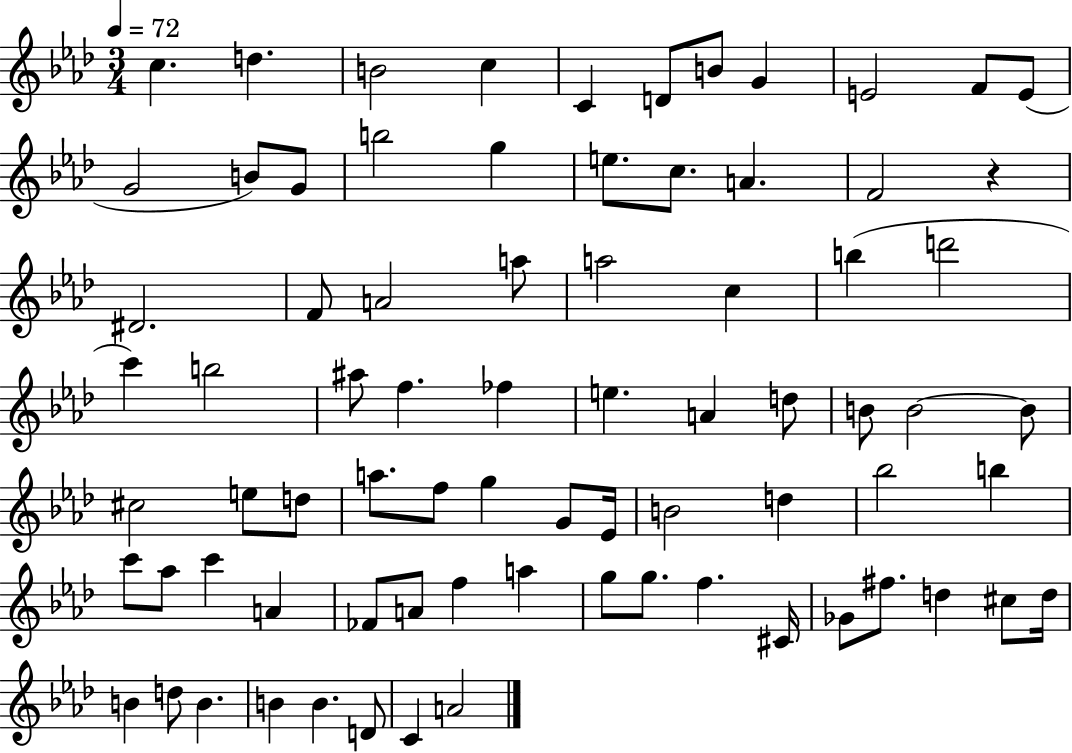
C5/q. D5/q. B4/h C5/q C4/q D4/e B4/e G4/q E4/h F4/e E4/e G4/h B4/e G4/e B5/h G5/q E5/e. C5/e. A4/q. F4/h R/q D#4/h. F4/e A4/h A5/e A5/h C5/q B5/q D6/h C6/q B5/h A#5/e F5/q. Fb5/q E5/q. A4/q D5/e B4/e B4/h B4/e C#5/h E5/e D5/e A5/e. F5/e G5/q G4/e Eb4/s B4/h D5/q Bb5/h B5/q C6/e Ab5/e C6/q A4/q Fb4/e A4/e F5/q A5/q G5/e G5/e. F5/q. C#4/s Gb4/e F#5/e. D5/q C#5/e D5/s B4/q D5/e B4/q. B4/q B4/q. D4/e C4/q A4/h